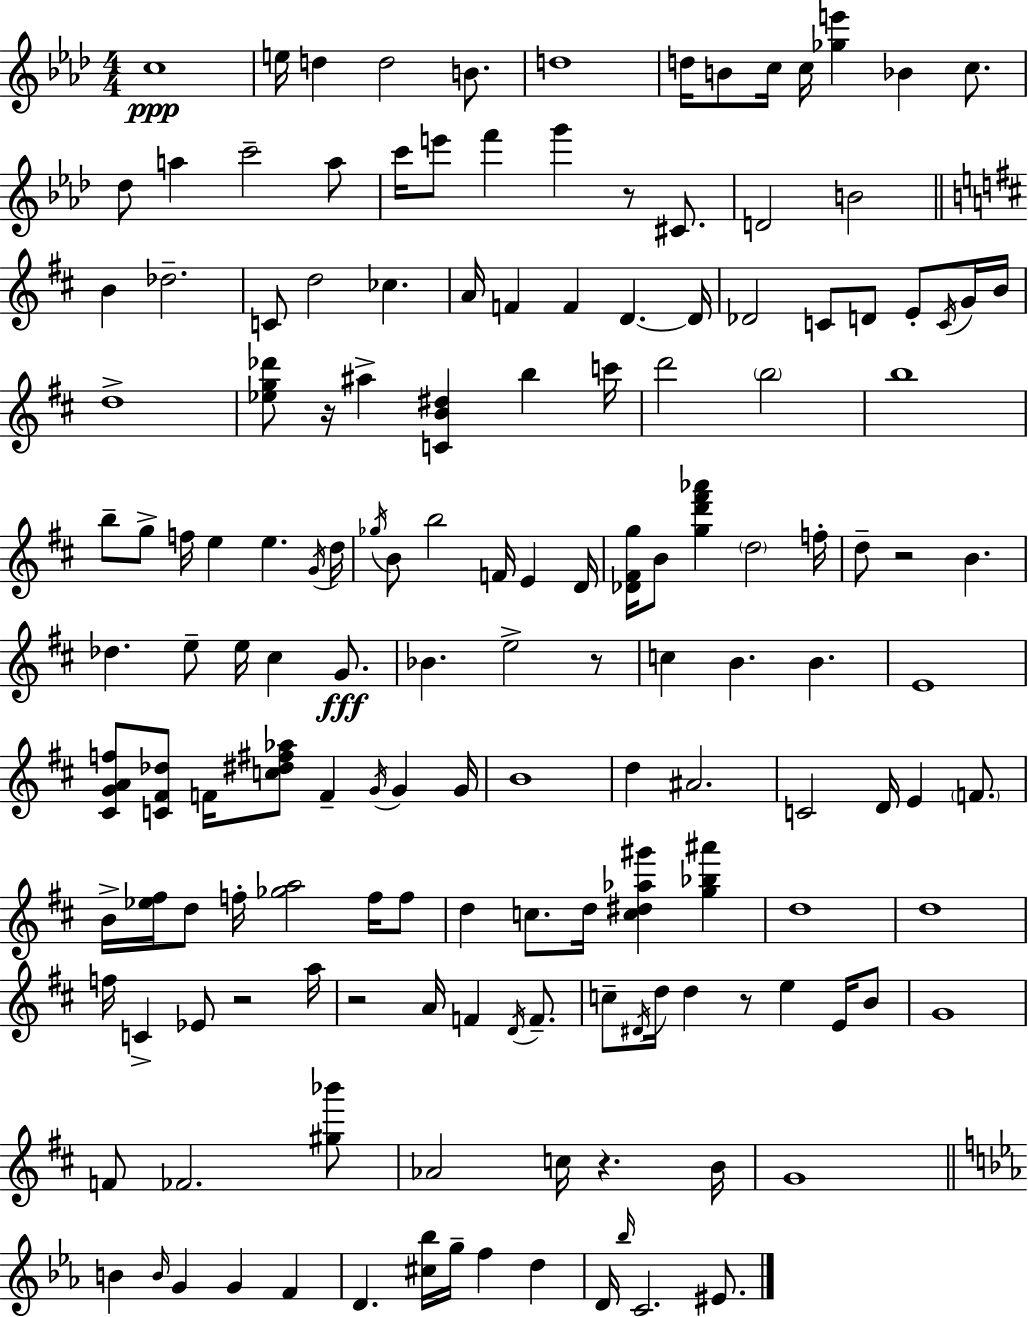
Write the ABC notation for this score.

X:1
T:
M:4/4
L:1/8
K:Fm
!ppp!c8 | =e/2 =d2 =d4 =B3/2 | =d8 | =d/2 =B c/2 c/2 [_g=e']2 _B2 c3/2 |
d =a2 !tenuto!c'4 =a | c'/2 =e' f'2 g'2 z ^C3/2 | =D4 =B4 ||
K:Bm
B2 !tenuto!_d6 | =C d4 _c3 | A/2 =F2 =F2 D3- D/2 | _D4 =C =D .E {/=C/2} G/2 B/2 |
!accent!d8 | [_eg_d'] z/2 !accent!^a2 [=CB^d]2 b2 =c'/2 | d'4 b4 | b8 |
!tenuto!b !accent!g =f/2 e2 e3 {/G/2} d/2 | {/_g/2} B b4 =F/2 E2 D/2 | [_DFg]/2 B [g=d'f'_a']2 =d4 .=f/2 | !tenuto!d z4 B3 |
_d3 !tenuto!e e/2 c2 !fff!G3/2 | _B3 !accent!e4 z | =c2 B3 B3 | E8 |
[CGA=f] [=C^F_d] =F/2 [=c^d^f_a] !tenuto!=F2 {/G/2} G2 G/2 | B8 | d2 ^A6 | =C4 D/2 E2 =F3/2 |
!accent!B/2 [_ef]/2 d .=f/2 [_ga]4 =f/2 =f | d2 =c3/2 d/2 [=c^d_a^g']2 [=g_b^a']2 | d8 | d8 |
=f/2 !accent!=C2 _E z4 a/2 | z4 A/2 =F2 {/D/2} !tenuto!=F3/2 | !tenuto!=c {/^D/2} =d/2 =d2 z e2 E/2 B | G8 |
=F _F6 [^g_b'] | _A4 =c/2 z3 B/2 | G8 ||
K:Cm
=B2 {=B/2} G2 G2 F2 | D3 [^cb]/2 !tenuto!g/2 f2 d2 | D/2 {b/2} C6 ^E3/2 |]